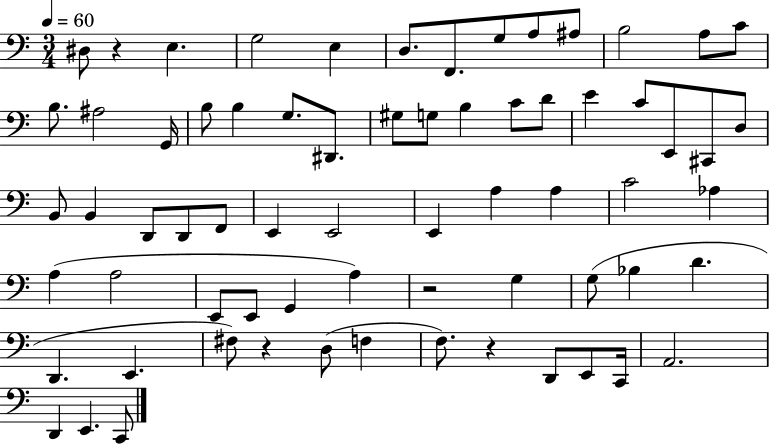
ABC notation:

X:1
T:
M:3/4
L:1/8
Q:1/4=60
K:C clef=bass
^D, z2 E,3 | G,4 E,2 | D,3/2 F,,3/2 G, A, ^A, | B,4 A, C |
B,3/2 ^A,4 G,,/2 | B, B,2 G,3/2 ^D,,3/2 | ^G, =G, B,2 C D | E2 C E,, ^C,, D, |
B,, B,,2 D,, D,, F,, | E,,2 E,,4 | E,,2 A,2 A,2 | C4 _A,2 |
(A,2 A,4 | E,, E,, G,,2 A,2) | z4 G,2 | (G, _B,2 D3 |
D,,3 E,,3 | ^F,) z2 (D, =F,2 | F,3/2) z2 D,, E,, C,,/2 | A,,6 |
D,,2 E,,3 C,, |]